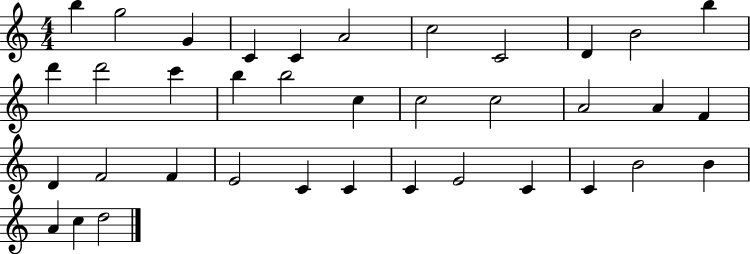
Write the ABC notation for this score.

X:1
T:
M:4/4
L:1/8
K:C
b2 g4 G2 | C2 C2 A4 | c4 C4 | D2 B4 b2 |
d'2 d'4 c'2 | b2 b4 c2 | c4 c4 | A4 A2 F2 |
D2 F4 F2 | E4 C2 C2 | C2 E4 C2 | C2 B4 B2 |
A2 c2 d4 |]